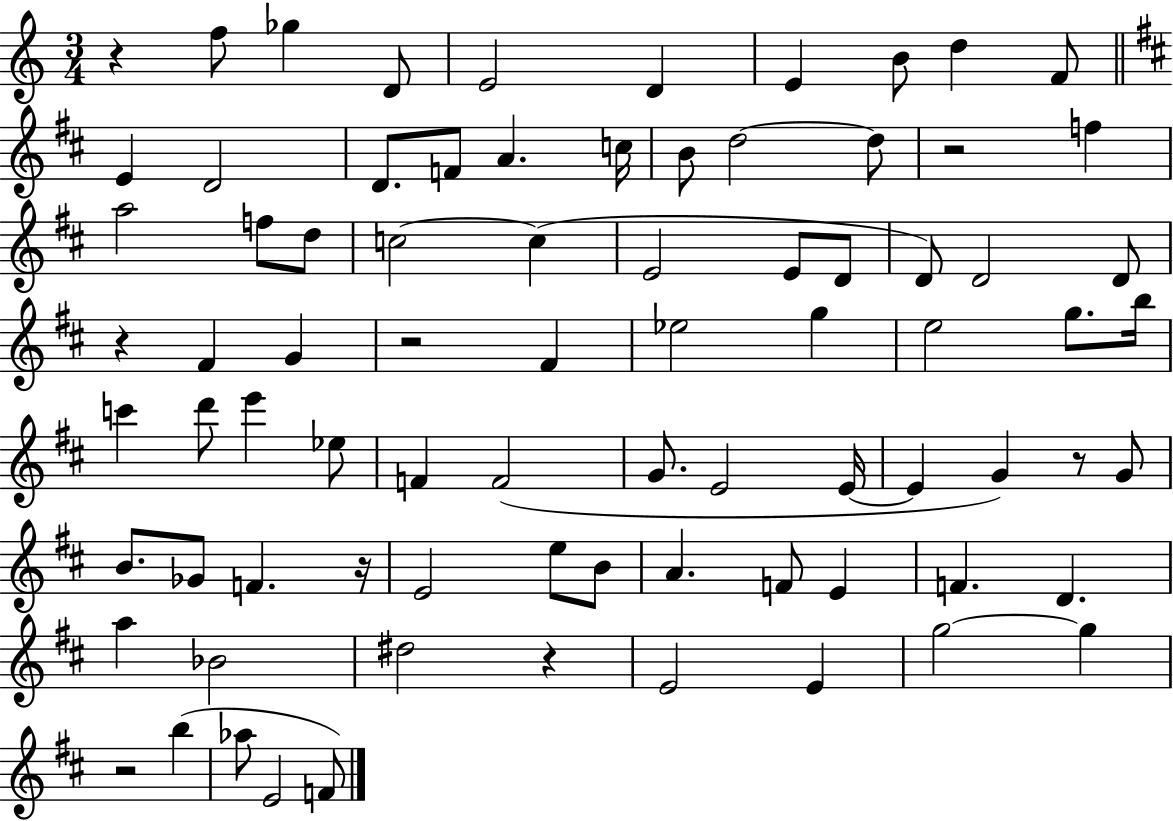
R/q F5/e Gb5/q D4/e E4/h D4/q E4/q B4/e D5/q F4/e E4/q D4/h D4/e. F4/e A4/q. C5/s B4/e D5/h D5/e R/h F5/q A5/h F5/e D5/e C5/h C5/q E4/h E4/e D4/e D4/e D4/h D4/e R/q F#4/q G4/q R/h F#4/q Eb5/h G5/q E5/h G5/e. B5/s C6/q D6/e E6/q Eb5/e F4/q F4/h G4/e. E4/h E4/s E4/q G4/q R/e G4/e B4/e. Gb4/e F4/q. R/s E4/h E5/e B4/e A4/q. F4/e E4/q F4/q. D4/q. A5/q Bb4/h D#5/h R/q E4/h E4/q G5/h G5/q R/h B5/q Ab5/e E4/h F4/e